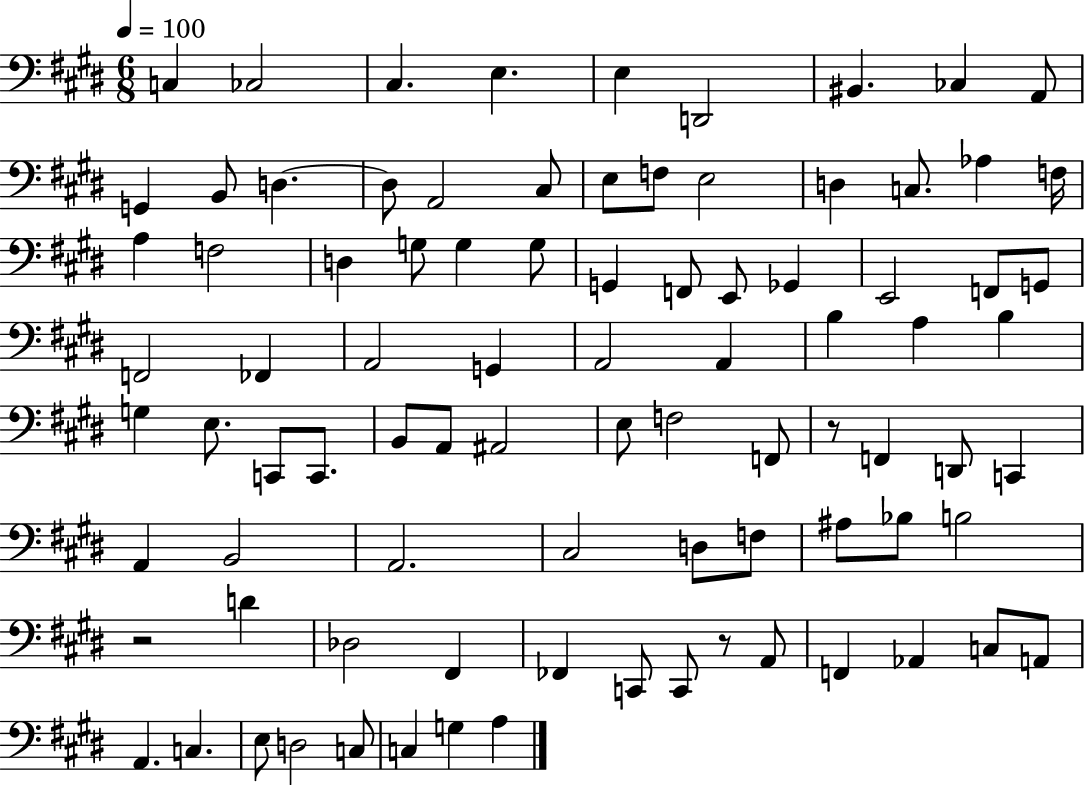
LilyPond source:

{
  \clef bass
  \numericTimeSignature
  \time 6/8
  \key e \major
  \tempo 4 = 100
  c4 ces2 | cis4. e4. | e4 d,2 | bis,4. ces4 a,8 | \break g,4 b,8 d4.~ | d8 a,2 cis8 | e8 f8 e2 | d4 c8. aes4 f16 | \break a4 f2 | d4 g8 g4 g8 | g,4 f,8 e,8 ges,4 | e,2 f,8 g,8 | \break f,2 fes,4 | a,2 g,4 | a,2 a,4 | b4 a4 b4 | \break g4 e8. c,8 c,8. | b,8 a,8 ais,2 | e8 f2 f,8 | r8 f,4 d,8 c,4 | \break a,4 b,2 | a,2. | cis2 d8 f8 | ais8 bes8 b2 | \break r2 d'4 | des2 fis,4 | fes,4 c,8 c,8 r8 a,8 | f,4 aes,4 c8 a,8 | \break a,4. c4. | e8 d2 c8 | c4 g4 a4 | \bar "|."
}